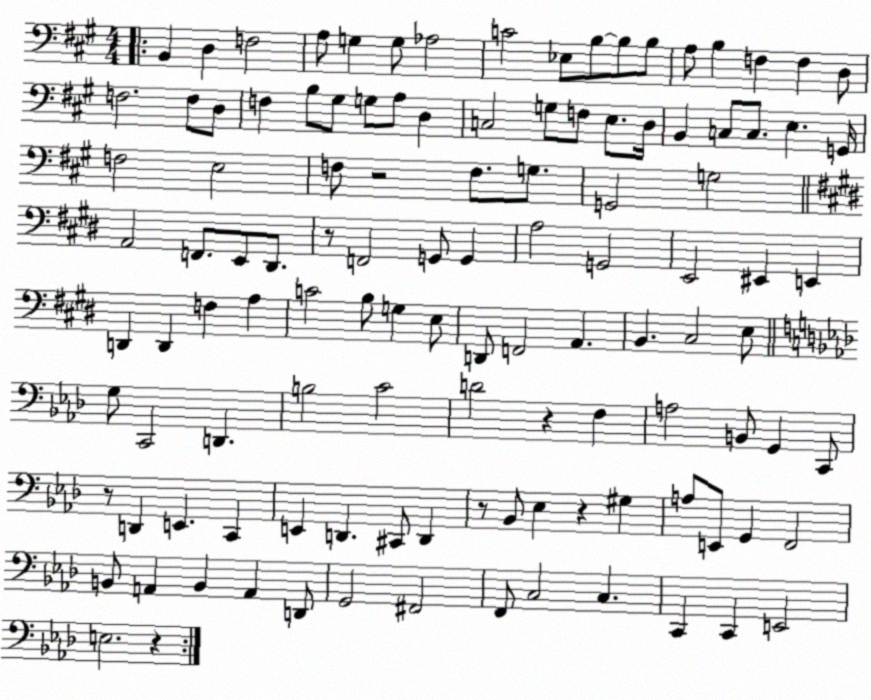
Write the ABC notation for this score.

X:1
T:
M:4/4
L:1/8
K:A clef=bass
|: B,,2 D,2 =F,4 | A, =G,2 =G, _A,4 | =C4 _E, B,- B, B, | A, B,2 =F,2 =F,2 D, |
=F,6 =F, D, | =F,2 B, G, =G, A, D,2 | =C,4 =G, =F, E,3/2 D,/2 | B,,2 =C, =C,3/2 E,3 =G,,/2 |
=F,4 E,4 | =F, z4 =F,3/2 =G,3/2 | =G,,4 =G,4 ||
K:E clef=bass
A,,4 =F,,3/2 E,, D,,3/2 | z =F,,4 =G,, =G,,2 | A,4 =G,,4 | E,,4 ^E,,2 =E,,2 |
=D,,2 =D,,2 =F,2 A,2 | =C4 B, =G,2 E, | =D,, =F,,4 A,,3 | B,,3 C,4 E, ||
K:Fm clef=bass
G, C,,4 =D,,3 | =B,4 C4 | =D4 z2 F,2 | =A,4 =B,, G,,2 C,, |
z =D,,2 =E,,3 C,,2 | =E,,2 =D,,3 ^C,, =D,,2 | z B,, E,2 z2 ^G,2 | =A, =E,, G,,2 F,,4 |
=B,, =A,,2 =B,,2 =A,,2 =D,, | G,,4 ^F,,4 | F,, C,4 C,3 | C,,2 C,,2 =E,,4 |
=E,6 z2 :|